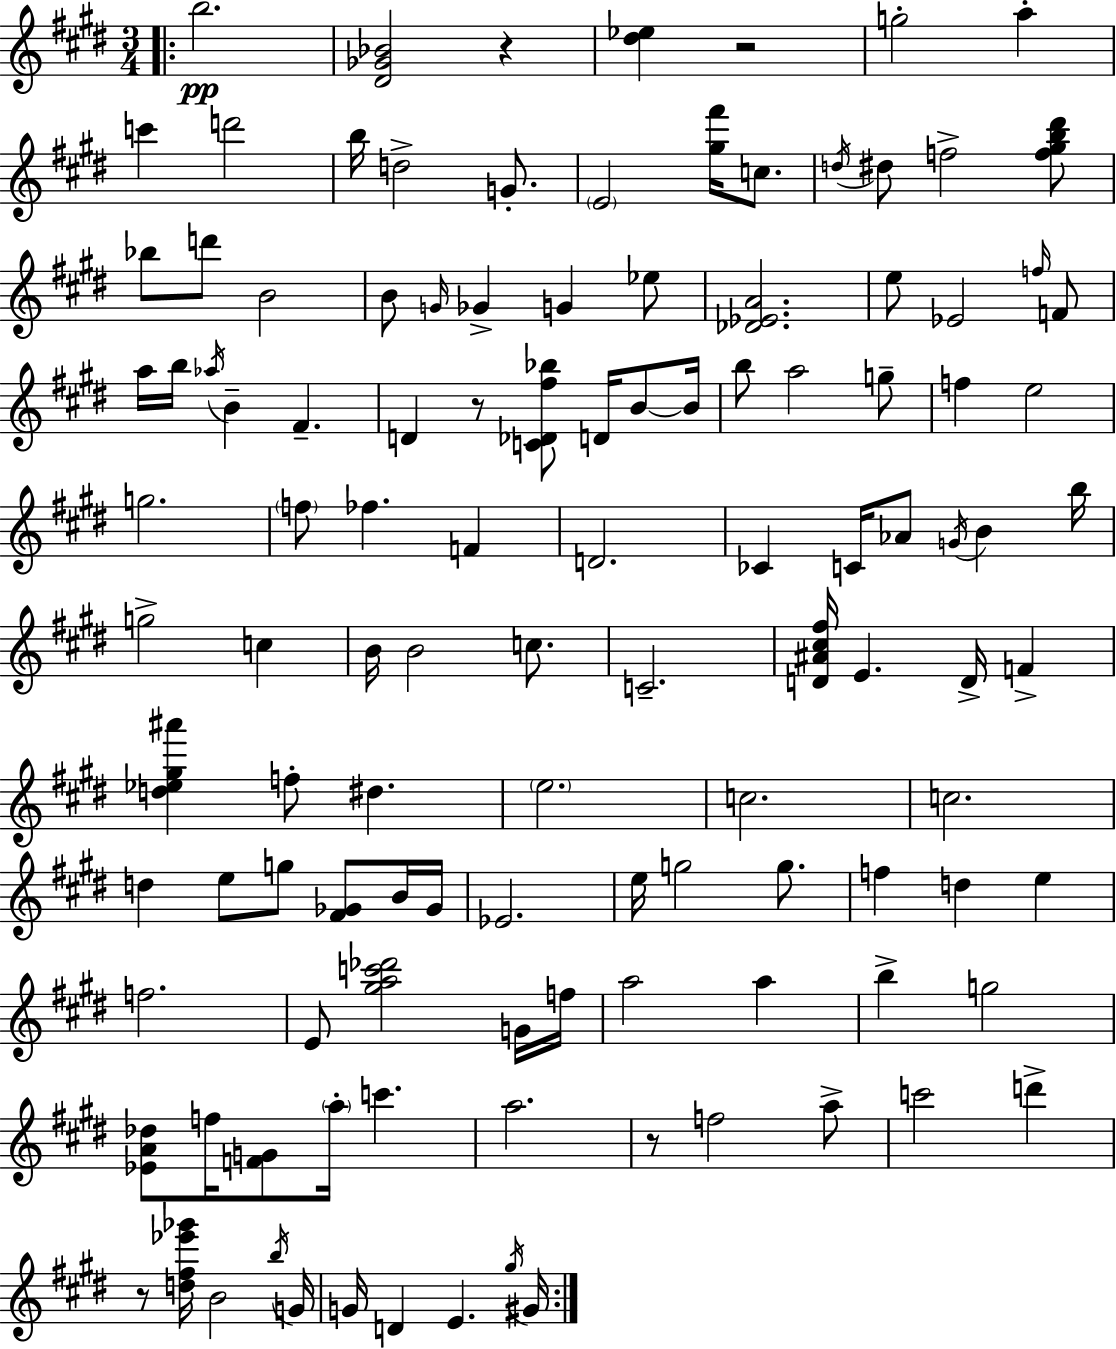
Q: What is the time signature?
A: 3/4